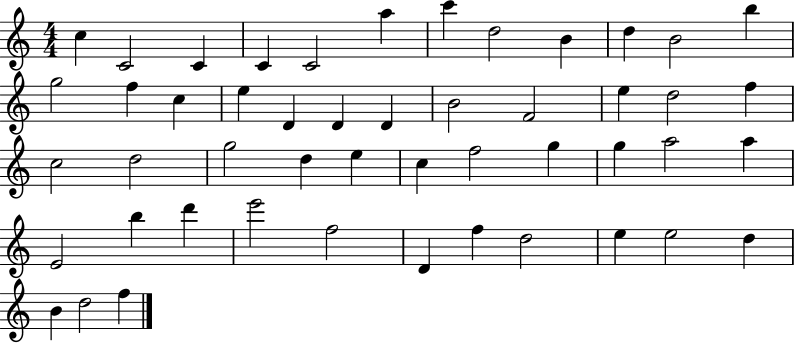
{
  \clef treble
  \numericTimeSignature
  \time 4/4
  \key c \major
  c''4 c'2 c'4 | c'4 c'2 a''4 | c'''4 d''2 b'4 | d''4 b'2 b''4 | \break g''2 f''4 c''4 | e''4 d'4 d'4 d'4 | b'2 f'2 | e''4 d''2 f''4 | \break c''2 d''2 | g''2 d''4 e''4 | c''4 f''2 g''4 | g''4 a''2 a''4 | \break e'2 b''4 d'''4 | e'''2 f''2 | d'4 f''4 d''2 | e''4 e''2 d''4 | \break b'4 d''2 f''4 | \bar "|."
}